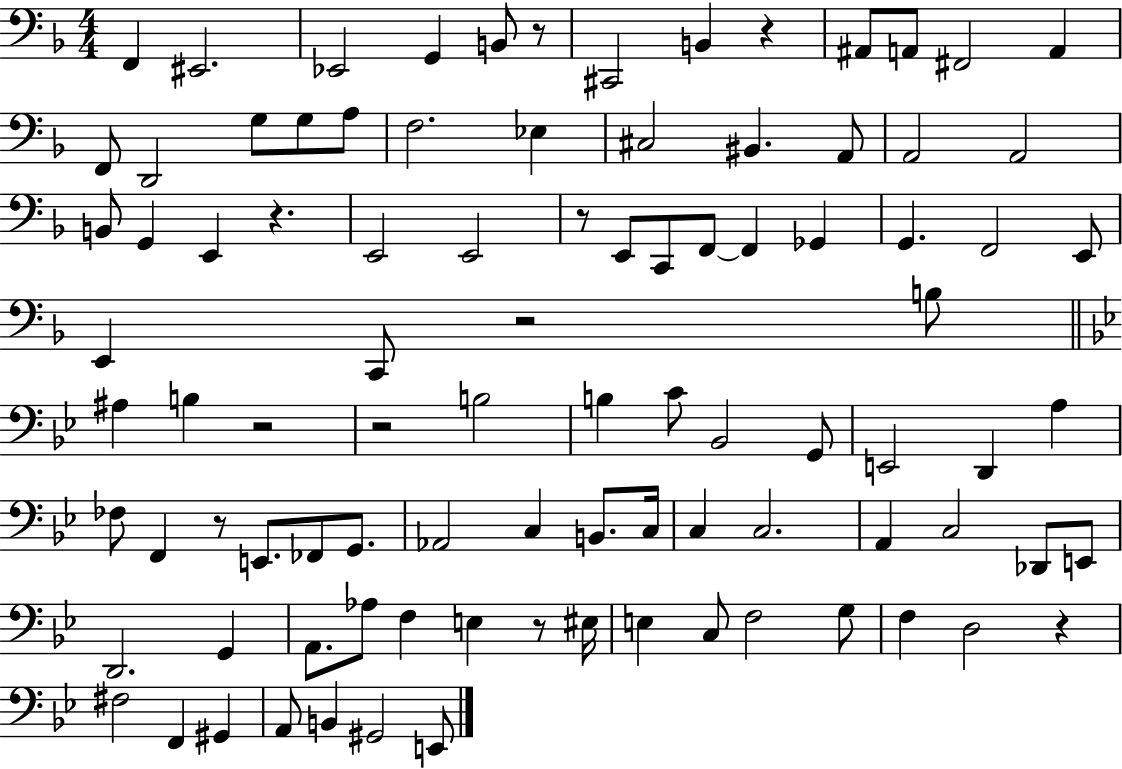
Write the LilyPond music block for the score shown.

{
  \clef bass
  \numericTimeSignature
  \time 4/4
  \key f \major
  f,4 eis,2. | ees,2 g,4 b,8 r8 | cis,2 b,4 r4 | ais,8 a,8 fis,2 a,4 | \break f,8 d,2 g8 g8 a8 | f2. ees4 | cis2 bis,4. a,8 | a,2 a,2 | \break b,8 g,4 e,4 r4. | e,2 e,2 | r8 e,8 c,8 f,8~ f,4 ges,4 | g,4. f,2 e,8 | \break e,4 c,8 r2 b8 | \bar "||" \break \key bes \major ais4 b4 r2 | r2 b2 | b4 c'8 bes,2 g,8 | e,2 d,4 a4 | \break fes8 f,4 r8 e,8. fes,8 g,8. | aes,2 c4 b,8. c16 | c4 c2. | a,4 c2 des,8 e,8 | \break d,2. g,4 | a,8. aes8 f4 e4 r8 eis16 | e4 c8 f2 g8 | f4 d2 r4 | \break fis2 f,4 gis,4 | a,8 b,4 gis,2 e,8 | \bar "|."
}